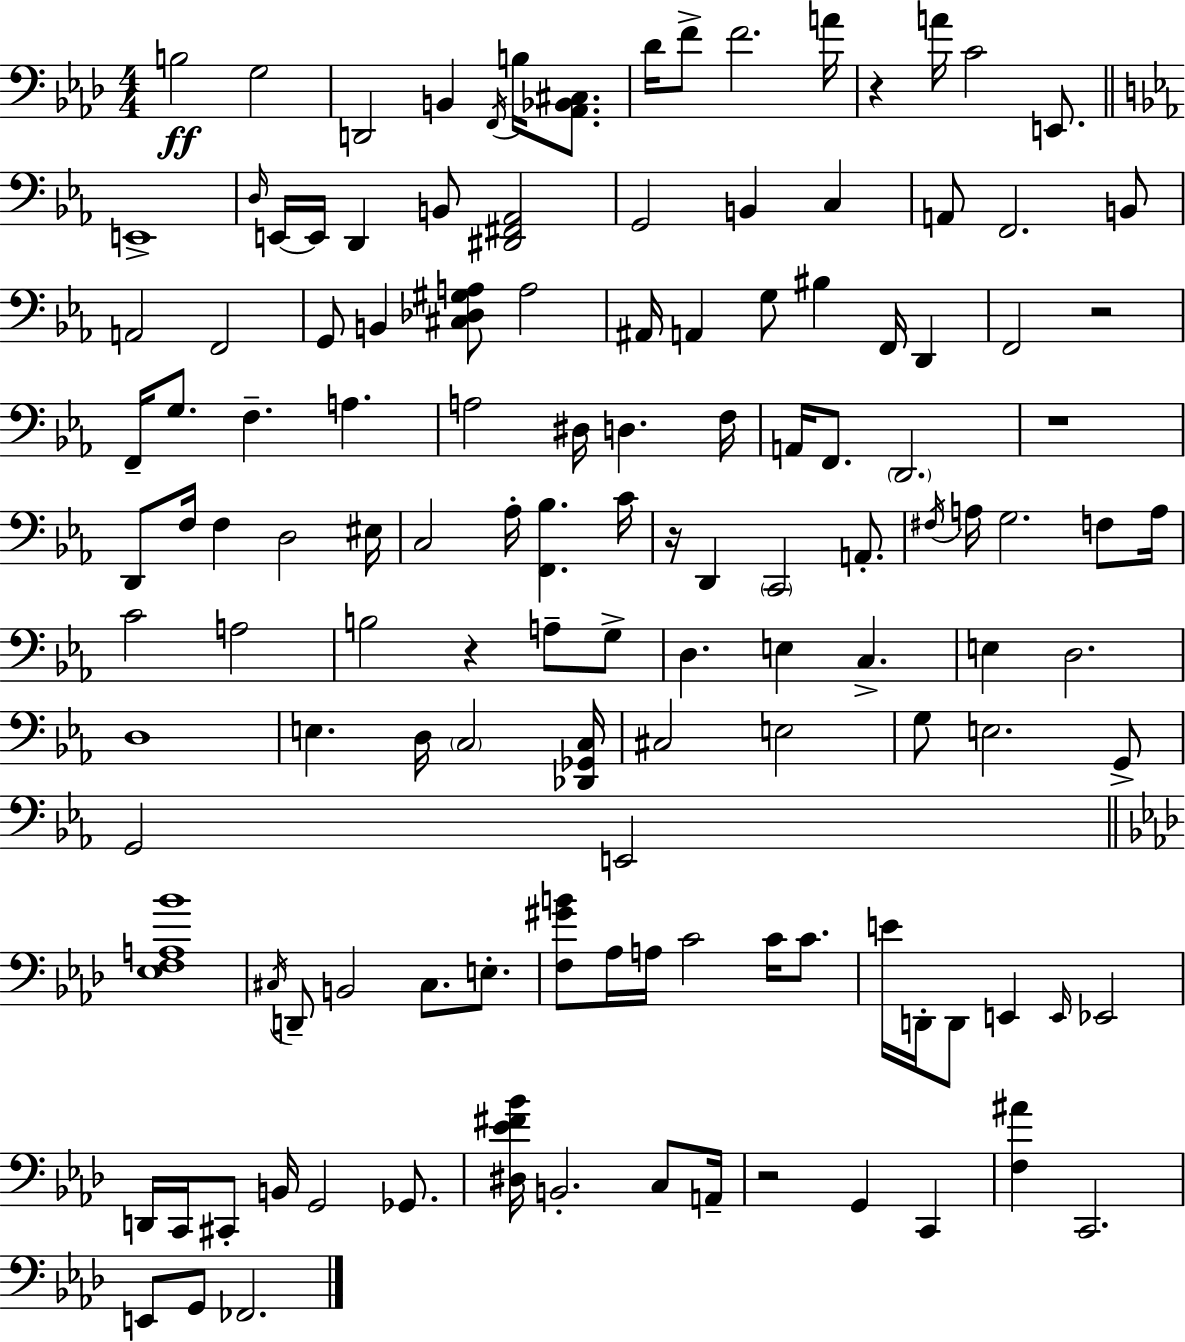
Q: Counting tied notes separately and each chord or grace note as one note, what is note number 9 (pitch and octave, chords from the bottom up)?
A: F4